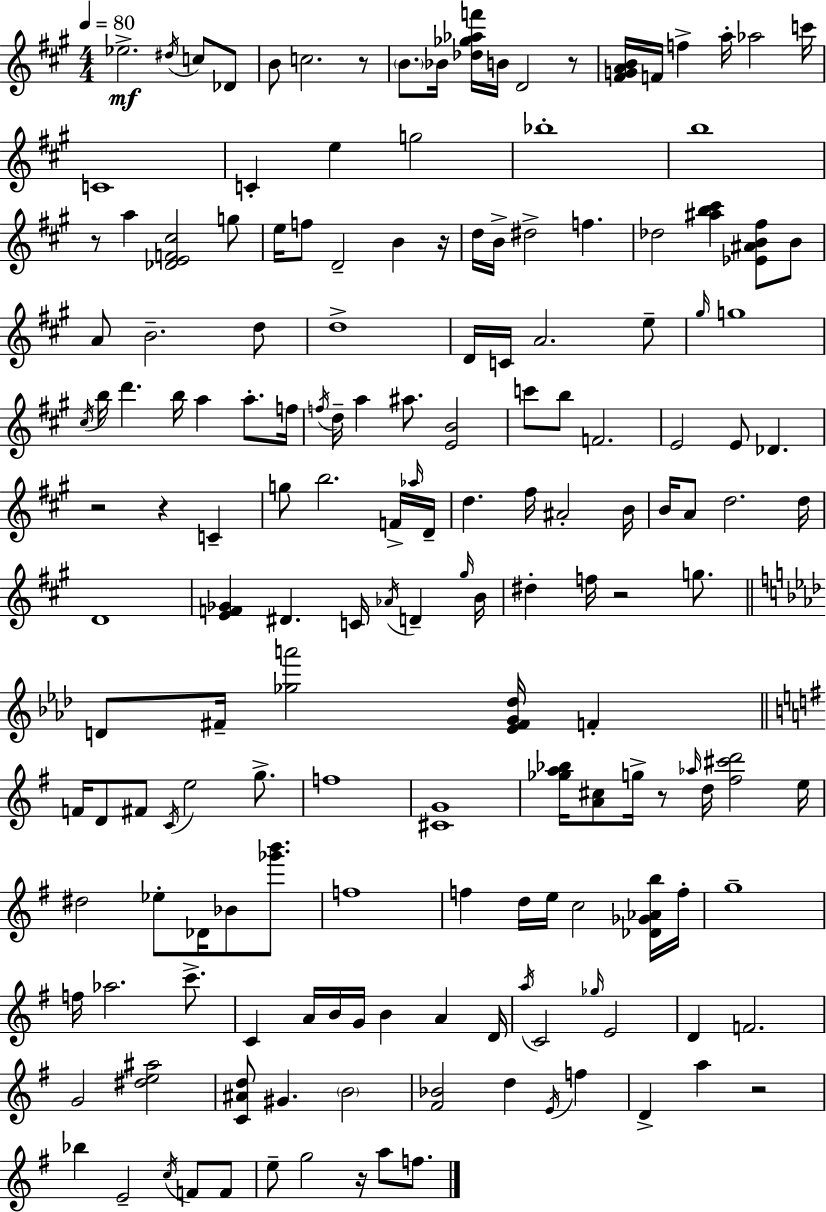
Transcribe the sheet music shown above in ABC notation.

X:1
T:
M:4/4
L:1/8
Q:1/4=80
K:A
!mf!!accent!_e6 {/^d/2} =c _D | B =c6 z | B3/2 _B/2 [_d_g_a=f']/2 =B/2 =D4 z | [F=GAB]/2 =F/2 !accent!=f2 .a/2 _a4 =c'/2 |
=C8 | .=C2 e2 =g4 | ._b8 | b8 |
z a2 [_DE=Fc]4 =g | e/2 =f !tenuto!D4 B2 z/2 | d/2 !accent!B/2 !accent!^d4 =f3 | _d4 [^abc']2 [_E^ABf] B |
A !tenuto!B6 d | !accent!d8 | D/2 =C/2 A6 !tenuto!e | {g/2} =g8 |
{/c/2} b/2 d'3 b/2 a2 .a3/2 =f/2 | {/=f/2} !tenuto!d/2 a2 ^a3/2 [EB]4 | =c' b =F6 | E4 E _D3 |
z4 z2 !tenuto!=C2 | =g b6 !accent!=F/2 {_a/2} !tenuto!D/2 | d3 f/2 .^A4 B/2 | B/2 A d6 d/2 |
D8 | [E=F_G]2 ^D3 =C/2 {/_A/2} !tenuto!=D2 {^g/2} B/2 | .^d2 =f/2 z4 =g3/2 ||
K:Ab
=D !tenuto!^F/2 [_g=a']4 [E^F=G_d]/2 .=F2 ||
K:G
=F/2 D ^F {/C/2} e4 !accent!g3/2 | =f8 | [^CG]8 | [_ga_b]/2 [A^c] !accent!=g/2 z {_a/2} d/2 [f^c'd']4 e/2 |
^d4 ._e _D/2 _B [_g'=b']3/2 | =f8 | =f2 d/2 e/2 c4 [_D_G_Ab]/2 .=f/2 | !tenuto!g8 |
=f/2 _a6 !accent!c'3/2 | C2 A/2 B/2 G/2 B2 A2 D/2 | {/a/2} C4 {_g/2} E4 | D2 =F6 |
G4 [^de^a]4 | [C^Ad] ^G3 B4 | [F_B]4 d2 {/E/2} =f2 | !accent!D2 a2 z4 |
_b2 !tenuto!E4 {/c/2} =F =F | !tenuto!e g4 z/2 a =f3/2 |]